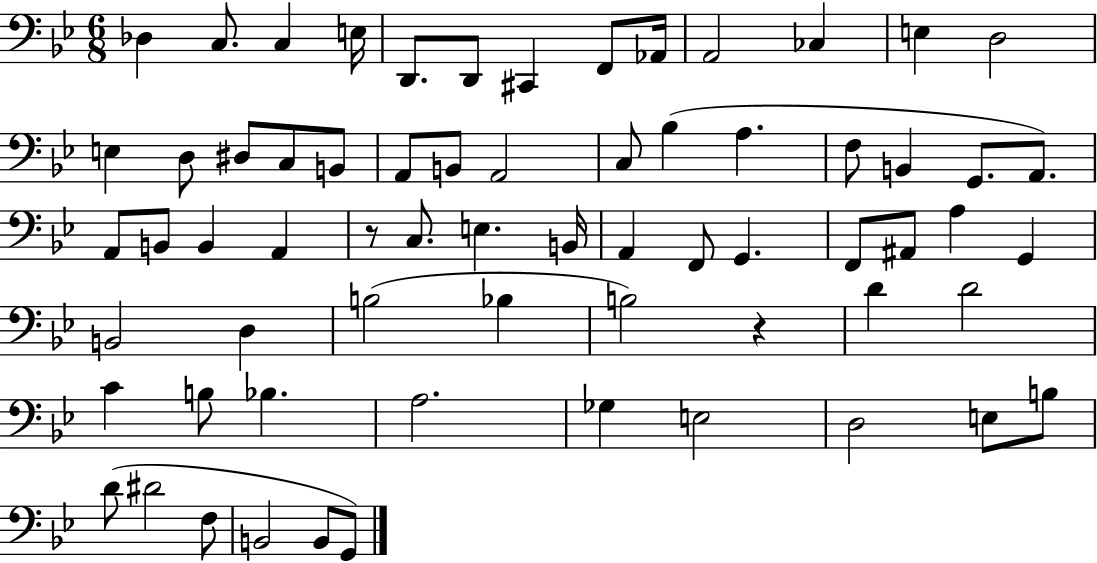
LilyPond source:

{
  \clef bass
  \numericTimeSignature
  \time 6/8
  \key bes \major
  des4 c8. c4 e16 | d,8. d,8 cis,4 f,8 aes,16 | a,2 ces4 | e4 d2 | \break e4 d8 dis8 c8 b,8 | a,8 b,8 a,2 | c8 bes4( a4. | f8 b,4 g,8. a,8.) | \break a,8 b,8 b,4 a,4 | r8 c8. e4. b,16 | a,4 f,8 g,4. | f,8 ais,8 a4 g,4 | \break b,2 d4 | b2( bes4 | b2) r4 | d'4 d'2 | \break c'4 b8 bes4. | a2. | ges4 e2 | d2 e8 b8 | \break d'8( dis'2 f8 | b,2 b,8 g,8) | \bar "|."
}